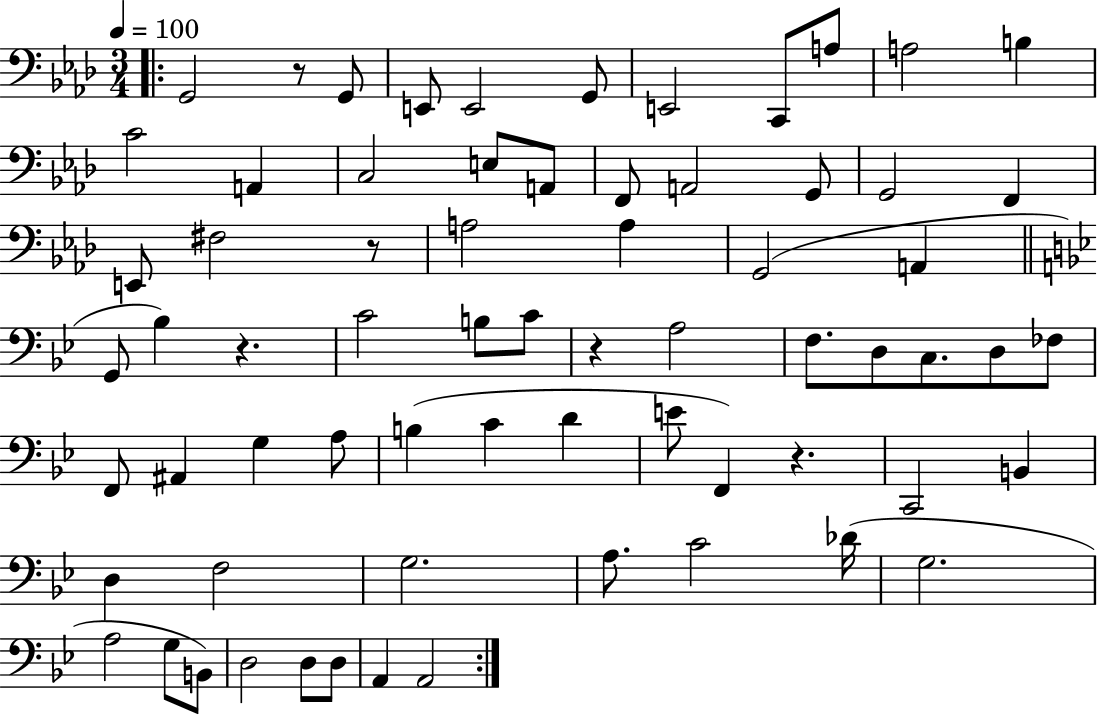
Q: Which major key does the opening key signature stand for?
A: Ab major